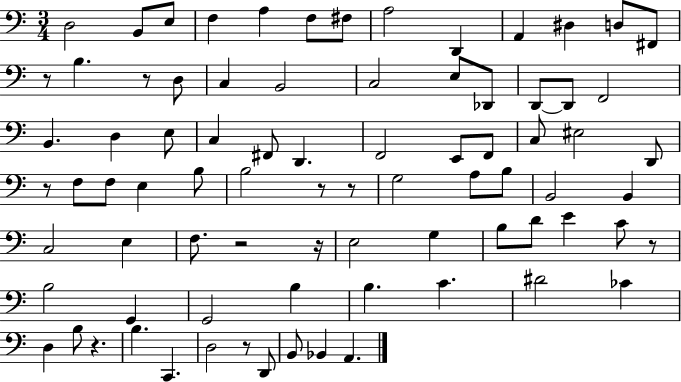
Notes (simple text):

D3/h B2/e E3/e F3/q A3/q F3/e F#3/e A3/h D2/q A2/q D#3/q D3/e F#2/e R/e B3/q. R/e D3/e C3/q B2/h C3/h E3/e Db2/e D2/e D2/e F2/h B2/q. D3/q E3/e C3/q F#2/e D2/q. F2/h E2/e F2/e C3/e E#3/h D2/e R/e F3/e F3/e E3/q B3/e B3/h R/e R/e G3/h A3/e B3/e B2/h B2/q C3/h E3/q F3/e. R/h R/s E3/h G3/q B3/e D4/e E4/q C4/e R/e B3/h G2/q G2/h B3/q B3/q. C4/q. D#4/h Cb4/q D3/q B3/e R/q. B3/q. C2/q. D3/h R/e D2/e B2/e Bb2/q A2/q.